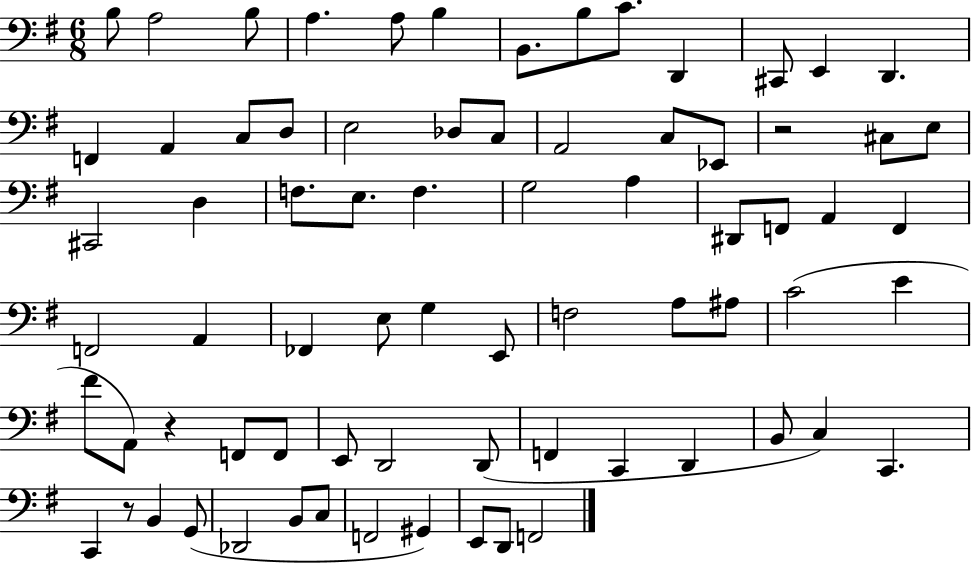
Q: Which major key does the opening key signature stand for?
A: G major